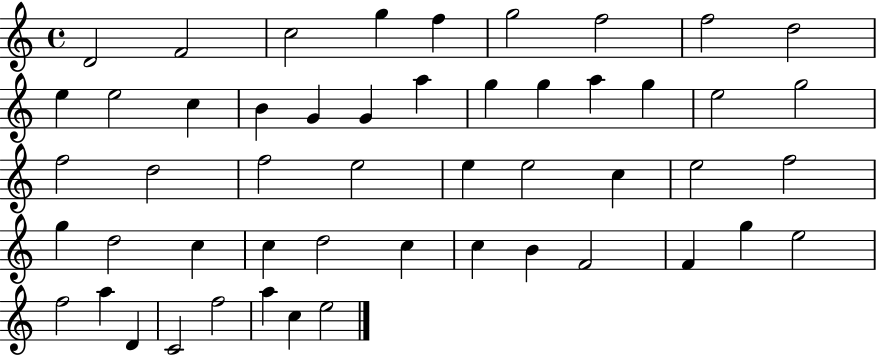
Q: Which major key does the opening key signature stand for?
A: C major